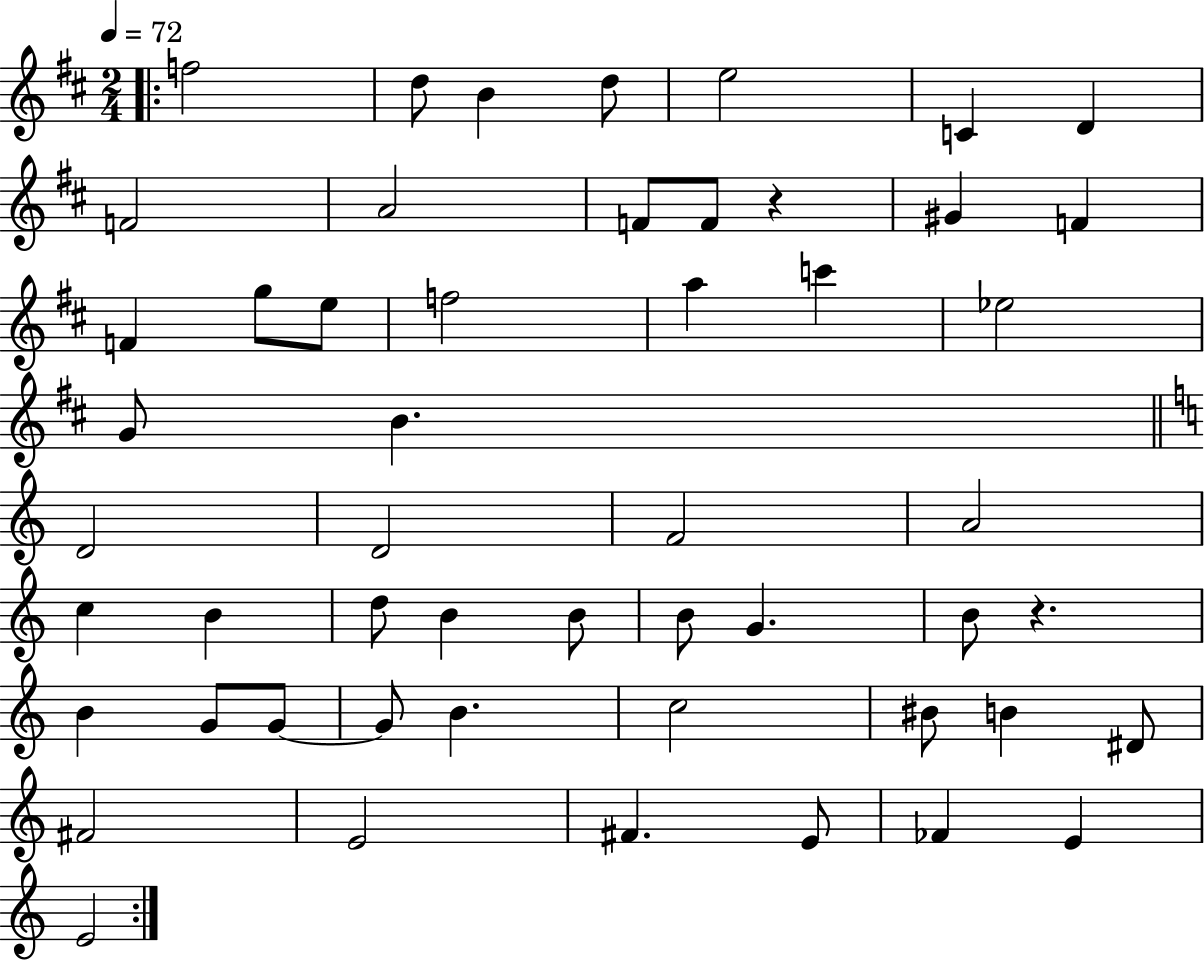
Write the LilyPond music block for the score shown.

{
  \clef treble
  \numericTimeSignature
  \time 2/4
  \key d \major
  \tempo 4 = 72
  \repeat volta 2 { \bar ".|:" f''2 | d''8 b'4 d''8 | e''2 | c'4 d'4 | \break f'2 | a'2 | f'8 f'8 r4 | gis'4 f'4 | \break f'4 g''8 e''8 | f''2 | a''4 c'''4 | ees''2 | \break g'8 b'4. | \bar "||" \break \key c \major d'2 | d'2 | f'2 | a'2 | \break c''4 b'4 | d''8 b'4 b'8 | b'8 g'4. | b'8 r4. | \break b'4 g'8 g'8~ | g'8 b'4. | c''2 | bis'8 b'4 dis'8 | \break fis'2 | e'2 | fis'4. e'8 | fes'4 e'4 | \break e'2 | }
}